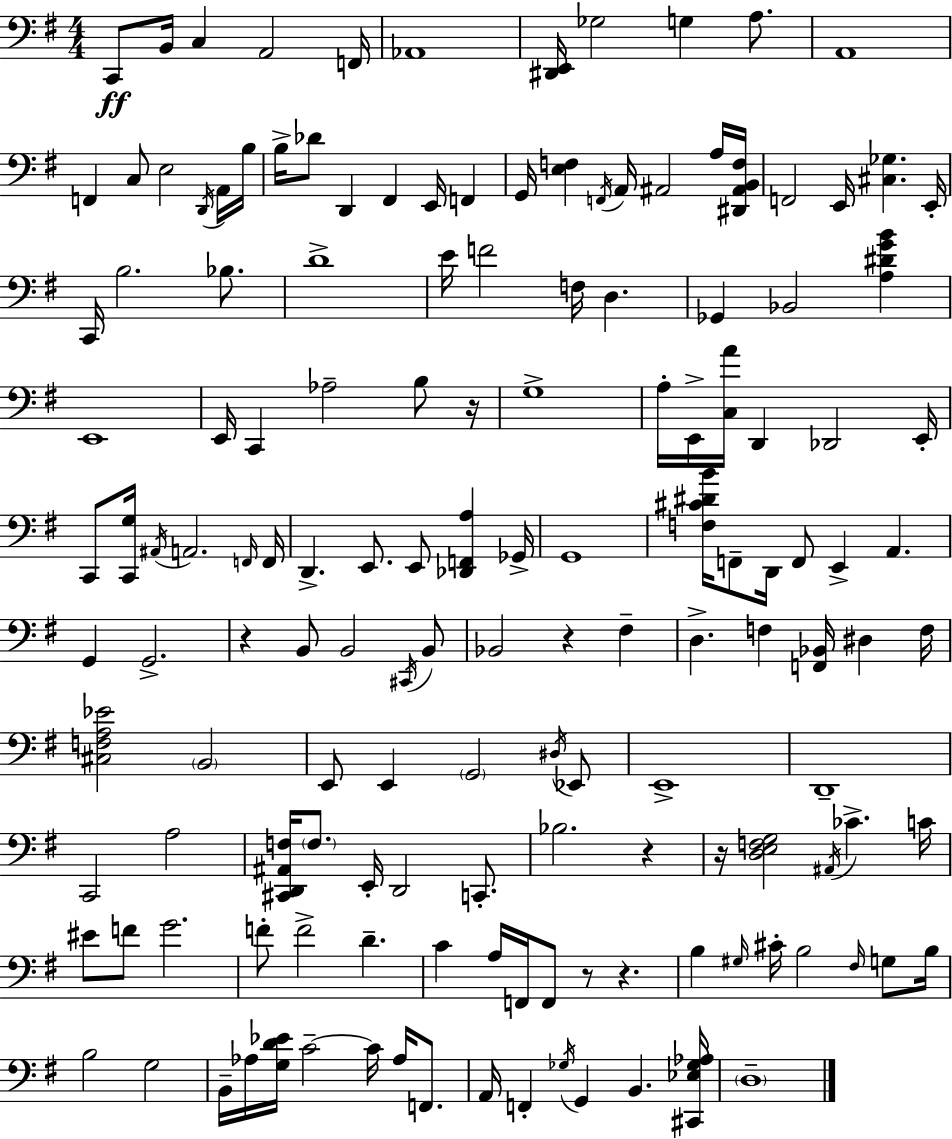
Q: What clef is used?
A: bass